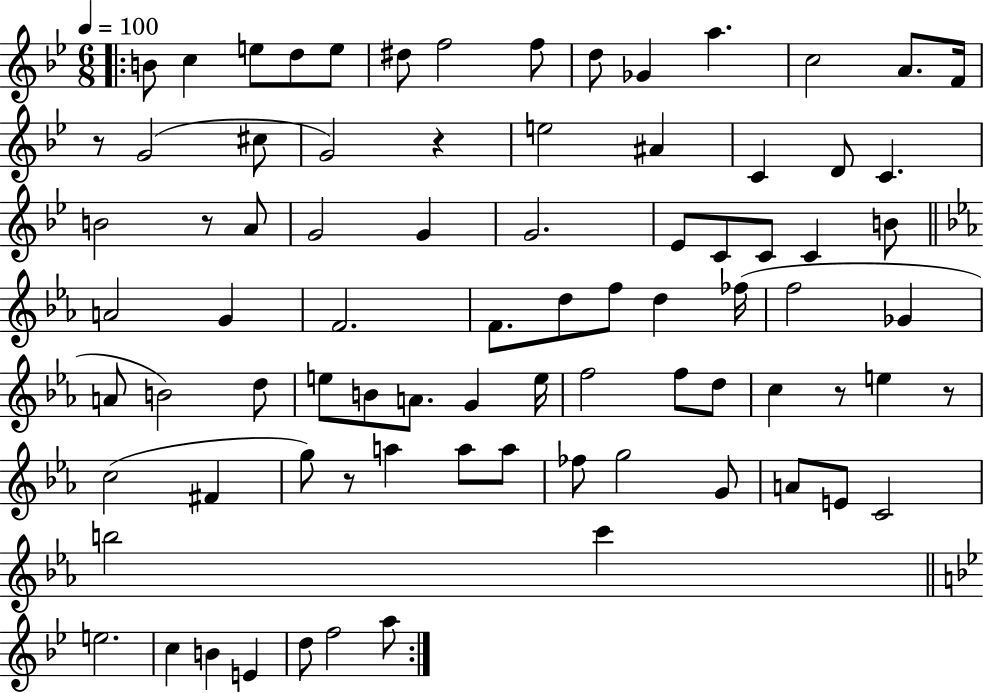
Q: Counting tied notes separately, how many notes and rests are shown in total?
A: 82